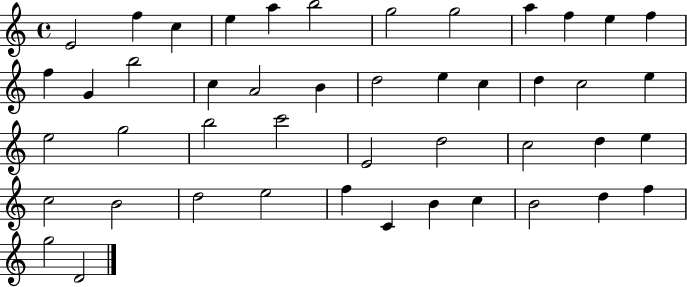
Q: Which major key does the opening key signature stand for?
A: C major